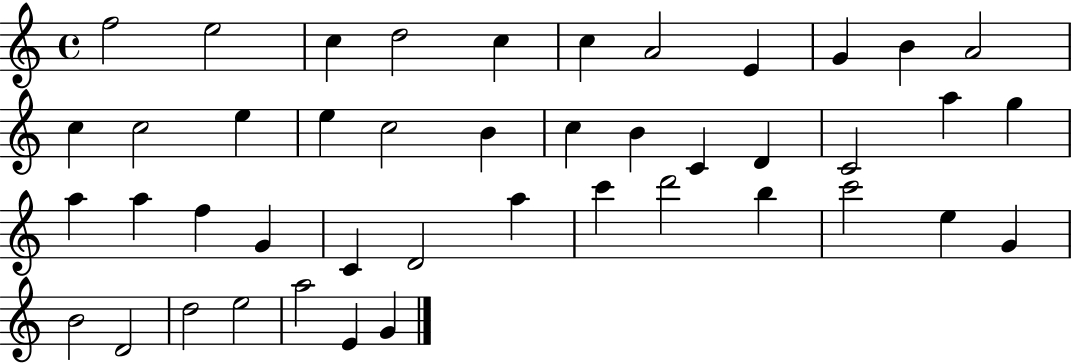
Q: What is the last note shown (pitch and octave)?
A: G4